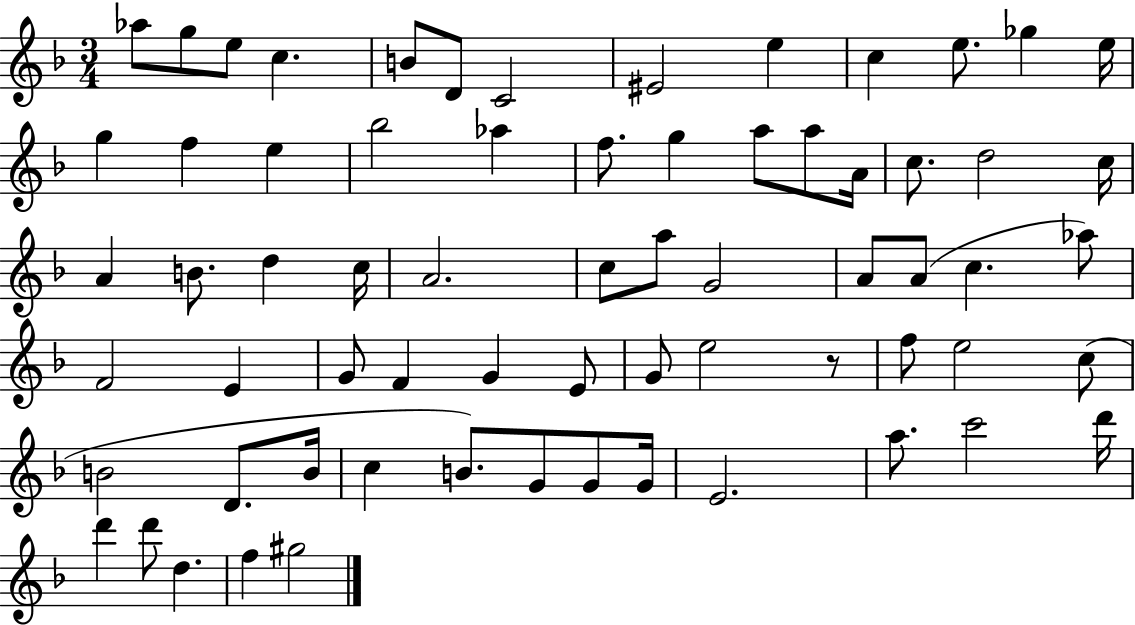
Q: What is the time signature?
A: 3/4